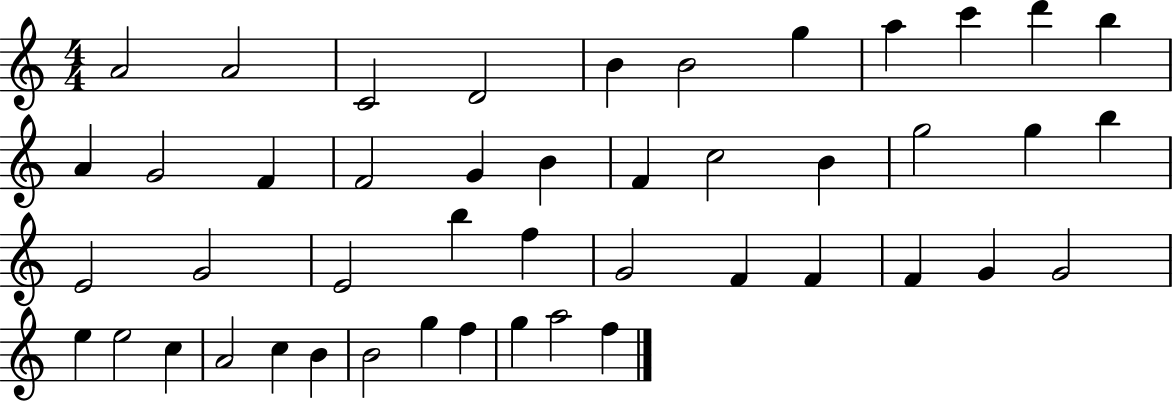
X:1
T:
M:4/4
L:1/8
K:C
A4 A4 | C4 D4 | B2 B4 g2 | a2 c'2 d'2 b2 |
A2 G4 F2 | F4 G2 B2 | F2 c4 B2 | g4 g2 b2 |
E4 G4 | E4 b2 f2 | G4 F2 F2 | F2 G2 G4 |
e2 e4 c2 | A4 c2 B2 | B4 g2 f2 | g2 a4 f2 |]